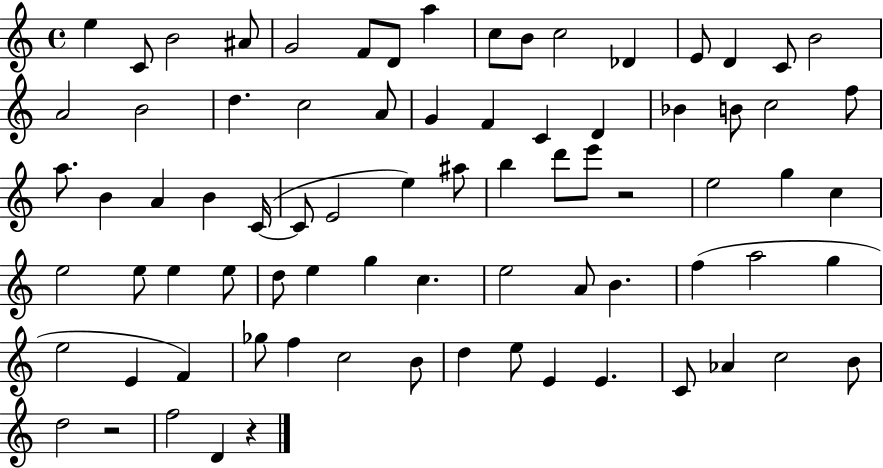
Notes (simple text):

E5/q C4/e B4/h A#4/e G4/h F4/e D4/e A5/q C5/e B4/e C5/h Db4/q E4/e D4/q C4/e B4/h A4/h B4/h D5/q. C5/h A4/e G4/q F4/q C4/q D4/q Bb4/q B4/e C5/h F5/e A5/e. B4/q A4/q B4/q C4/s C4/e E4/h E5/q A#5/e B5/q D6/e E6/e R/h E5/h G5/q C5/q E5/h E5/e E5/q E5/e D5/e E5/q G5/q C5/q. E5/h A4/e B4/q. F5/q A5/h G5/q E5/h E4/q F4/q Gb5/e F5/q C5/h B4/e D5/q E5/e E4/q E4/q. C4/e Ab4/q C5/h B4/e D5/h R/h F5/h D4/q R/q